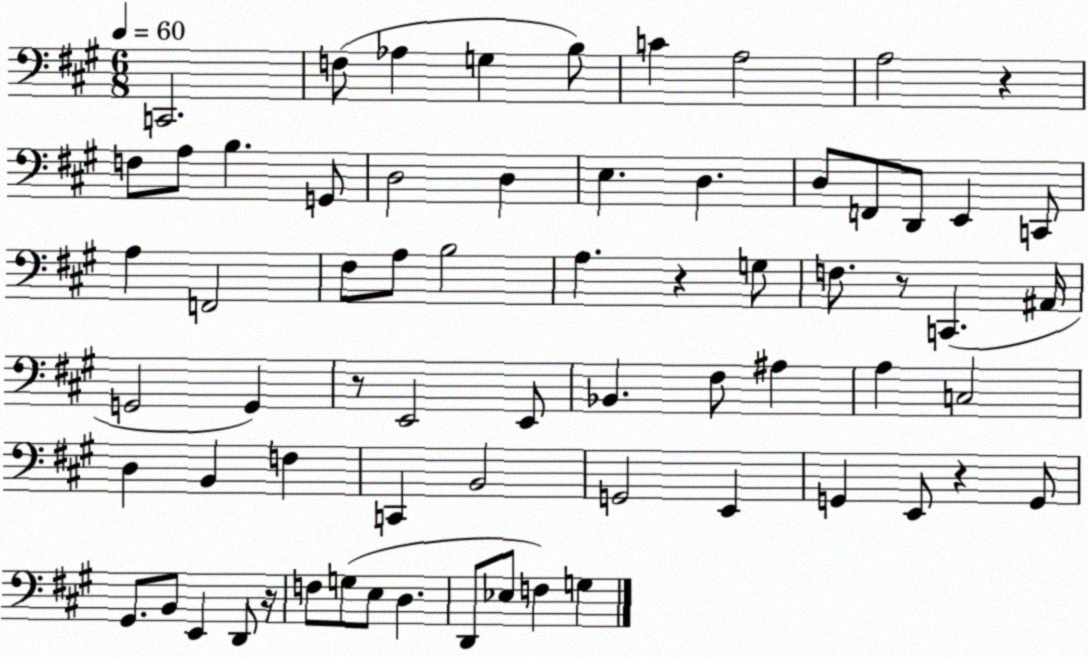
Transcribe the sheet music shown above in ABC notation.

X:1
T:
M:6/8
L:1/8
Q:1/4=60
K:A clef=bass
=C,,6 | (=F, _A,2 =G,2 B,) | =C2 A,4 | A,4 z2 |
=F, A, B,3 =G,, | D,4 D,2 | E,3 D,3 | D, =F,, D,, E,,2 =C,, |
A,2 =F,,4 | F, A, B,4 | A,3 z2 =G, | =F,3/2 z (=C,,3 ^A,,/2 |
=G,,4 =G,,2) | z E,,4 E,, | _B,,3 F, ^A,2 | A,2 =C,4 |
D,2 B,,2 =F,2 | =C,,2 B,,4 | =G,,4 E,,2 | =G,,2 E,, z2 =G,, |
G,,3/2 B,, E,,2 D,, z/2 | =F, (=G, E, D,3 | D,, _E, =F,2) =G,2 |]